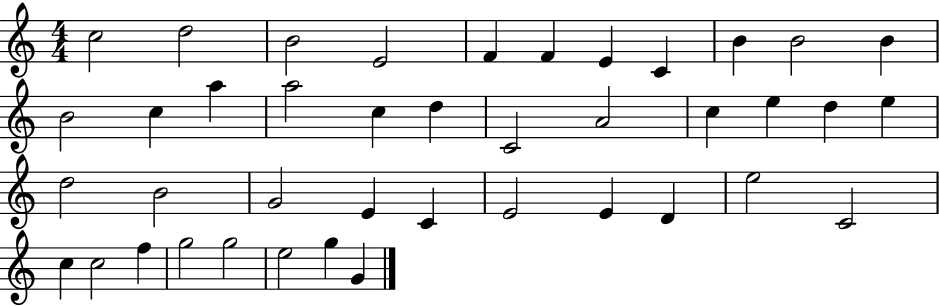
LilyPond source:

{
  \clef treble
  \numericTimeSignature
  \time 4/4
  \key c \major
  c''2 d''2 | b'2 e'2 | f'4 f'4 e'4 c'4 | b'4 b'2 b'4 | \break b'2 c''4 a''4 | a''2 c''4 d''4 | c'2 a'2 | c''4 e''4 d''4 e''4 | \break d''2 b'2 | g'2 e'4 c'4 | e'2 e'4 d'4 | e''2 c'2 | \break c''4 c''2 f''4 | g''2 g''2 | e''2 g''4 g'4 | \bar "|."
}